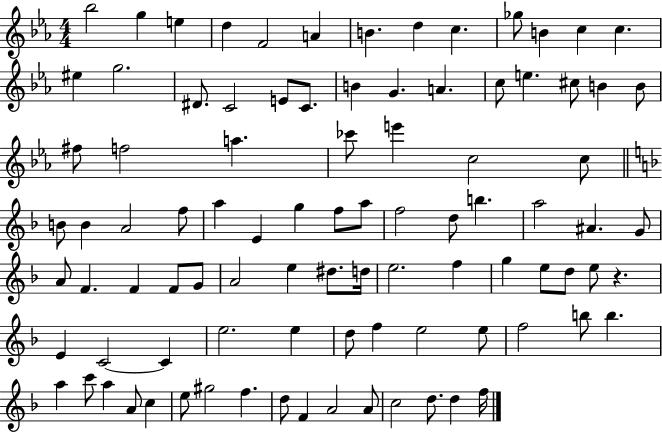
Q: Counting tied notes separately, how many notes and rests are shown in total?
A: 93